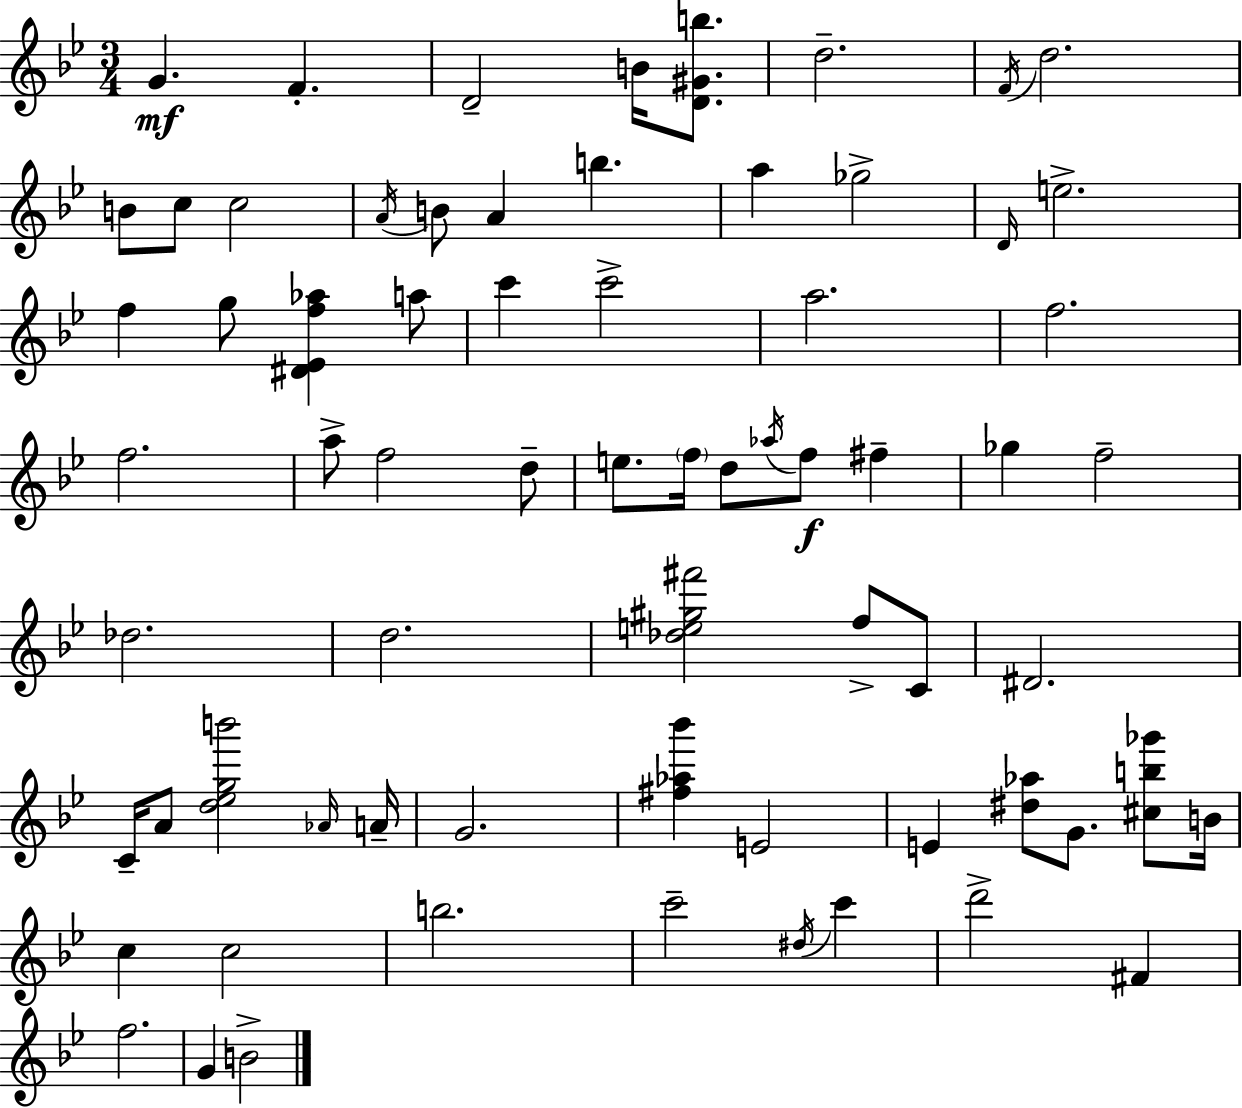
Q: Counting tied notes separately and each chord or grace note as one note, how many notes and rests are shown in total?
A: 69